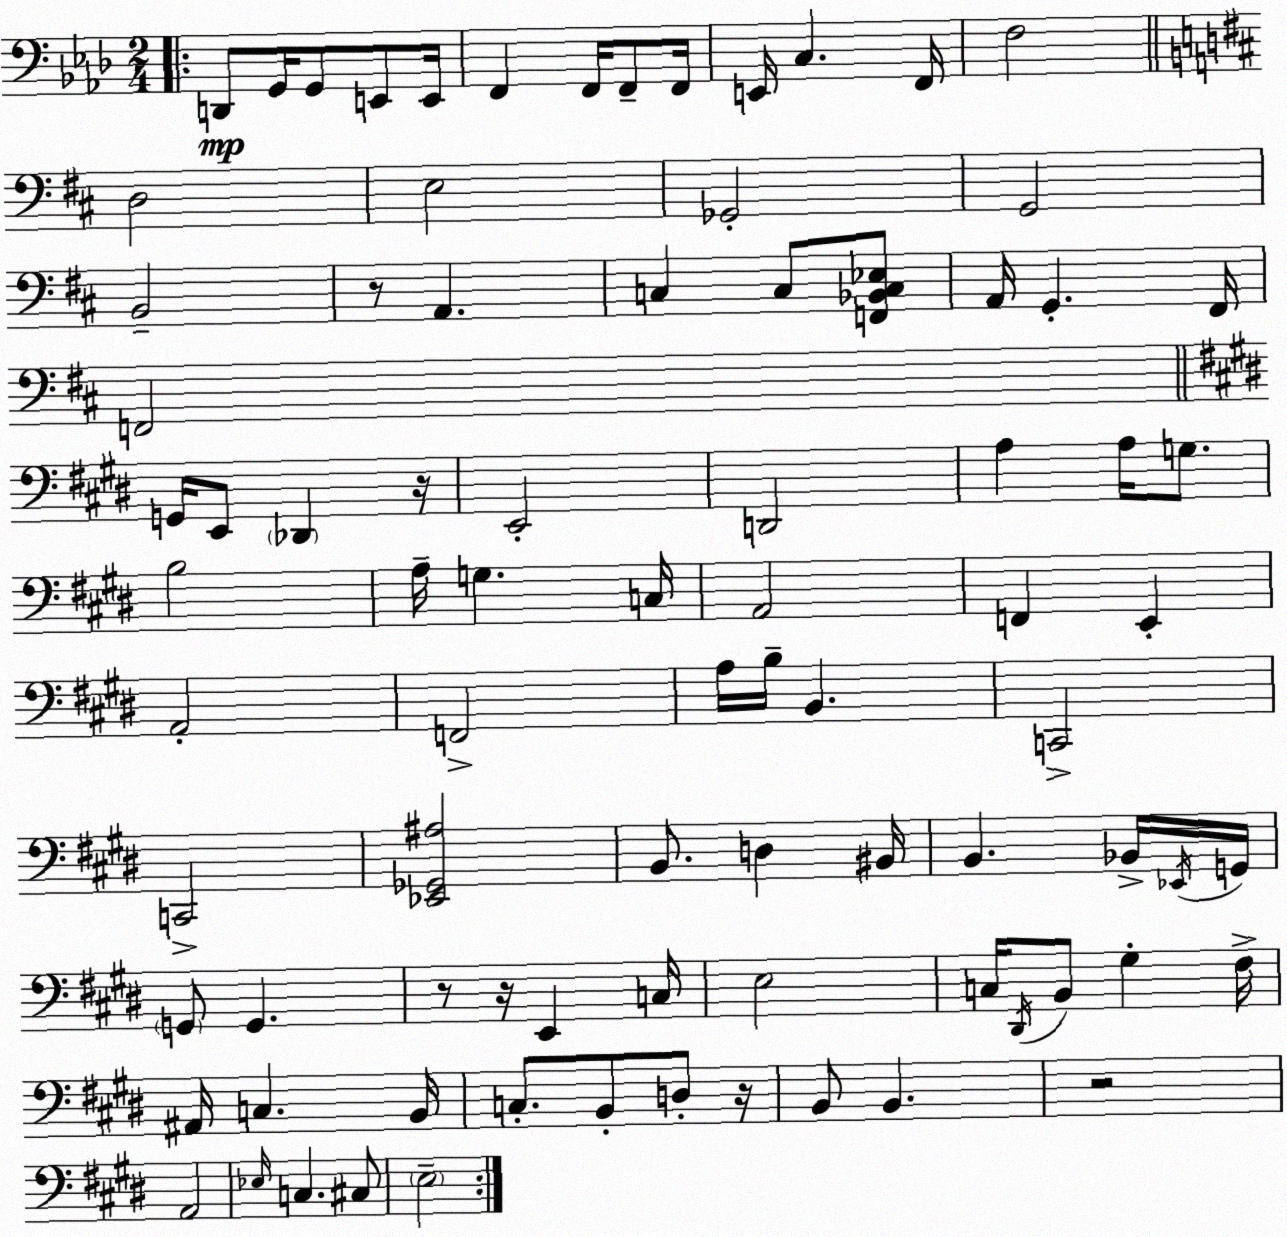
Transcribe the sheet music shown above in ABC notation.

X:1
T:
M:2/4
L:1/8
K:Fm clef=bass
|: !mp!=D,, G,,/2 G,, =E,, =E,,/2 | F,,2 F,,/2 !tenuto!F,, F,,/2 | =E,,/2 C,3 F,,/2 | F,4 ||
K:D clef=bass
D,4 | E,4 | ._G,,4 | G,,4 |
!tenuto!B,,4 | z A,,3 | =C,2 =C, [=F,,_B,,=C,_E,] | A,,/2 .G,,3 F,,/2 |
=F,,4 ||
K:E clef=bass
=G,,/2 E,, _D,,2 z/2 | .E,,4 | =D,,4 | A,2 A,/2 =G,3/2 |
B,4 | !tenuto!A,/2 =G,3 =C,/2 | A,,4 | =F,,2 .E,,2 |
.A,,4 | !accent!=F,,4 | A,/2 !tenuto!B,/2 B,,3 | !accent!=C,,4 |
!accent!=C,,4 | [_E,,_G,,^A,]4 | B,,3/2 =D,2 ^B,,/2 | B,,3 !accent!_B,,/2 {/_E,,/2} =G,,/2 |
=G,, =G,,3 | z z/2 E,,2 =C,/2 | E,4 | =C,/2 {/D,,/2} B,, .G,2 !accent!F,/2 |
^A,,/2 =C,3 B,,/2 | .=C,3/2 .B,, .=D, z/2 | B,, B,,3 | z4 |
A,,4 | {_E,/2} =C,3 ^C, | !tenuto!E,4 :|